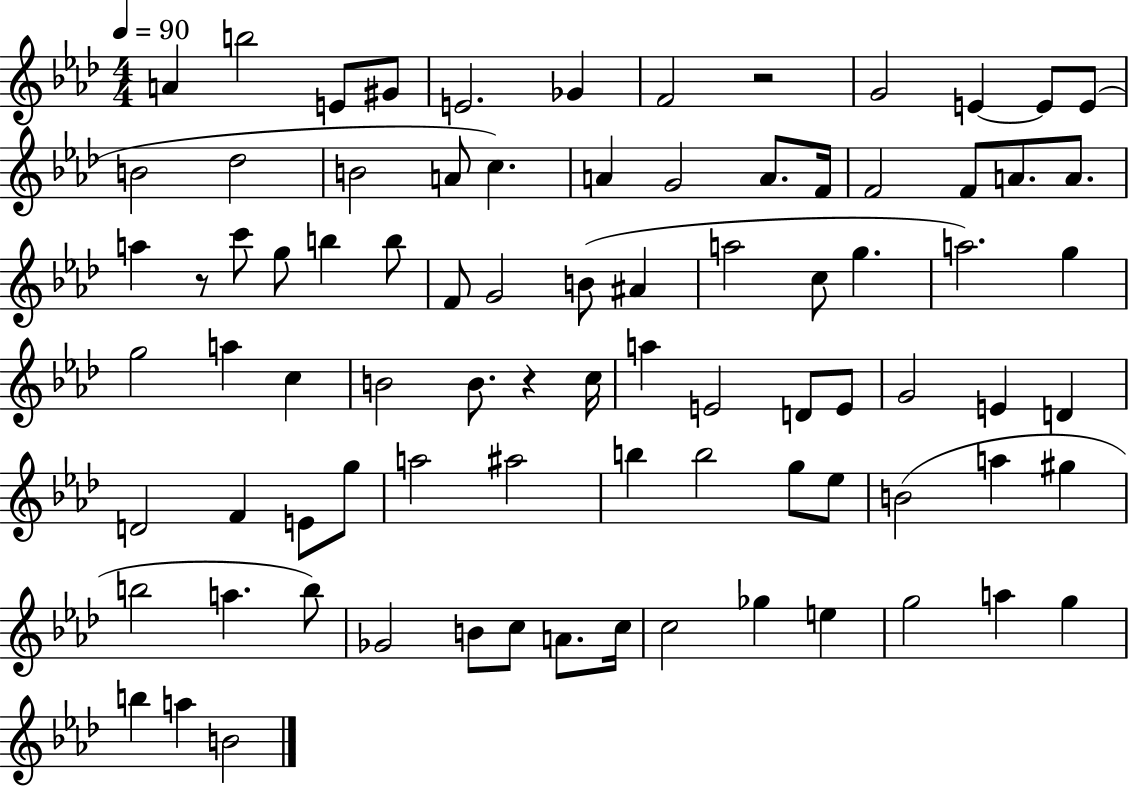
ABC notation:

X:1
T:
M:4/4
L:1/8
Q:1/4=90
K:Ab
=A2 =b4 =E ^G | =E6 _G2 | F4 z4 | G4 =E2- =E (=E |
=B4 d4 | =B4 =A c3) | =A2 G4 =A3/2 F/2 | F4 F =A3/2 =A3/2 |
=a2 z c' g =b2 =b | F G4 (=B ^A2 | =a4 c g3 | =a6) g2 |
g4 =a2 c2 | =B4 =B3/2 z2 c/2 | =a2 =E4 =D =E | G4 =E2 =D2 |
=D4 F2 =E g | =a4 ^a4 | =b2 =b4 g e | (=B4 =a2 ^g2 |
=b4 =a3 =b) | _G4 =B c =A3/2 c/2 | c4 _g2 =e2 | g4 =a2 g2 |
=b2 =a2 =B4 |]